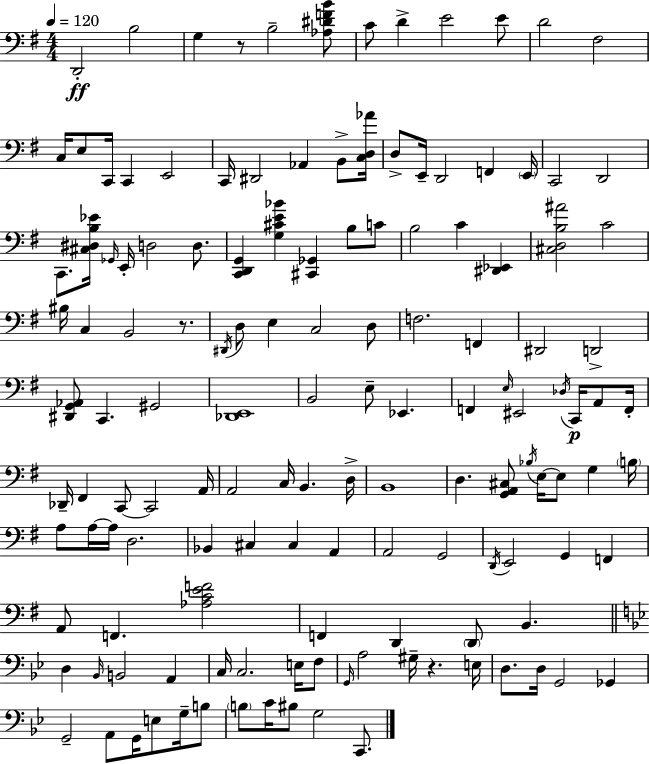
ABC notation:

X:1
T:
M:4/4
L:1/8
Q:1/4=120
K:G clef=bass
!ff!.D,,4 B,4 | G,2 z !tenuto!B,4 [_A,^D=FB] | C !accent!D2 E4 E | D4 F,4 |
C,/2 E, C,,/2 C,,2 E,,4 | C,,/2 ^D,,4 _A,,2 !accent!B,, [C,=D,_A]/2 | !accent!D, !tenuto!E,,/2 D,,4 =F,,2 E,,/2 | C,,4 D,,4 |
C,,3/2 [^C,^D,B,_E]/2 {_G,,/2} .=E,,/2 =D,4 =D,3/2 | [C,,D,,G,,]2 [G,^CE_B]2 [^C,,_G,,]2 =B, =C | B,4 C2 [^D,,_E,,]2 | [^C,D,B,^A]4 =C4 |
^B,/2 C,2 =B,,4 z3/2 | {/^D,,/2} =D, E,2 C,4 =D, | =F,6 =F,,2 | ^D,,4 !accent!=D,,4 |
[^D,,G,,_A,,] C,,3 ^G,,4 | [_D,,E,,]8 | B,,4 !tenuto!E, _E,,3 | =F,,2 {E,/2} ^E,,4 {/_D,/2} !p!C,,/2 A,, .=F,,/2 |
!tenuto!_D,,/2 F,,2 C,,- C,,4 A,,/2 | A,,4 C,/2 B,,3 !accent!D,/2 | B,,8 | D,3 [G,,A,,^C,] {/_B,/2} E,/2- E, G,2 =B,/2 |
A, A,/2- A,/2 D,6 | _B,,2 ^C,2 ^C,2 A,,2 | A,,4 G,,4 | {/D,,/2} E,,4 G,,2 =F,,2 |
A,, =F,,3 [_A,CE=F]4 | =F,,2 D,,2 D,, B,,3 ||
K:Bb clef=bass
D,2 {B,,/2} =B,,4 A,,2 | C,/2 C,6 =E,/2 F, | {G,,/2} A,4 !tenuto!^G,/2 z3 =E,/2 | D,3/2 D,/2 G,,4 _G,,2 |
!tenuto!G,,4 A,, G,,/2 =E, !tenuto!G,/2 =B, | =B, C/2 ^B, G,4 C,,3/2 |]